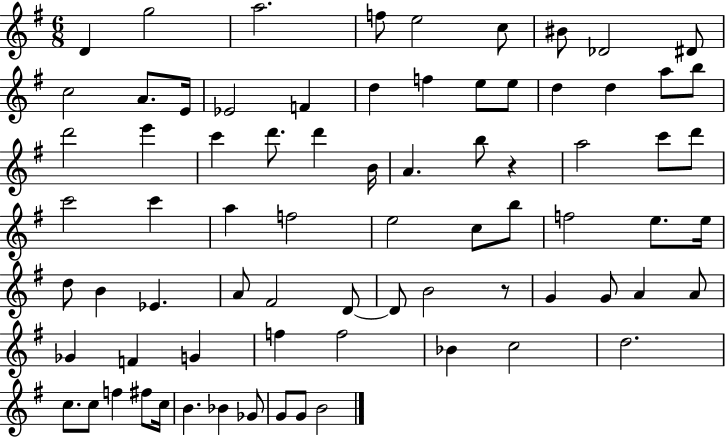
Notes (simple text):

D4/q G5/h A5/h. F5/e E5/h C5/e B#4/e Db4/h D#4/e C5/h A4/e. E4/s Eb4/h F4/q D5/q F5/q E5/e E5/e D5/q D5/q A5/e B5/e D6/h E6/q C6/q D6/e. D6/q B4/s A4/q. B5/e R/q A5/h C6/e D6/e C6/h C6/q A5/q F5/h E5/h C5/e B5/e F5/h E5/e. E5/s D5/e B4/q Eb4/q. A4/e F#4/h D4/e D4/e B4/h R/e G4/q G4/e A4/q A4/e Gb4/q F4/q G4/q F5/q F5/h Bb4/q C5/h D5/h. C5/e. C5/e F5/q F#5/e C5/s B4/q. Bb4/q Gb4/e G4/e G4/e B4/h